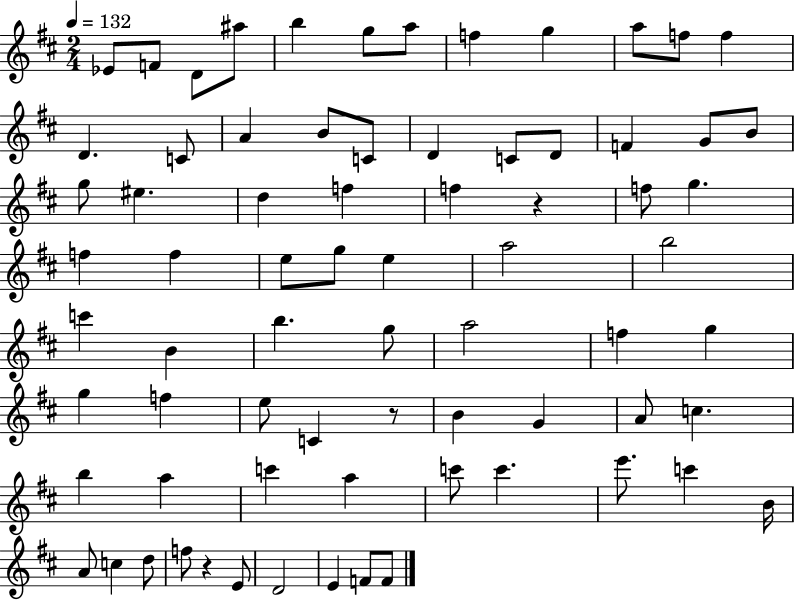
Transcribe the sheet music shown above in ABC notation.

X:1
T:
M:2/4
L:1/8
Q:1/4=132
K:D
_E =F D ^a | b2 g a | =f2 g2 | a =f =f2 |
D3 =C | A2 B =C | D2 =C D | =F2 G B |
g ^e3 | d2 =f2 | =f2 z2 | =f g3 |
=f2 =f2 | e g e2 | a4 | b4 |
=c'2 B2 | b3 g | a4 | =f2 g2 |
g2 =f2 | e =C2 z | B2 G2 | A =c3 |
b2 a2 | =c'2 a2 | =c' =c'3 | e'3/2 =c'2 B/2 |
A =c2 d | =f z2 E | D4 | E2 =F =F |]